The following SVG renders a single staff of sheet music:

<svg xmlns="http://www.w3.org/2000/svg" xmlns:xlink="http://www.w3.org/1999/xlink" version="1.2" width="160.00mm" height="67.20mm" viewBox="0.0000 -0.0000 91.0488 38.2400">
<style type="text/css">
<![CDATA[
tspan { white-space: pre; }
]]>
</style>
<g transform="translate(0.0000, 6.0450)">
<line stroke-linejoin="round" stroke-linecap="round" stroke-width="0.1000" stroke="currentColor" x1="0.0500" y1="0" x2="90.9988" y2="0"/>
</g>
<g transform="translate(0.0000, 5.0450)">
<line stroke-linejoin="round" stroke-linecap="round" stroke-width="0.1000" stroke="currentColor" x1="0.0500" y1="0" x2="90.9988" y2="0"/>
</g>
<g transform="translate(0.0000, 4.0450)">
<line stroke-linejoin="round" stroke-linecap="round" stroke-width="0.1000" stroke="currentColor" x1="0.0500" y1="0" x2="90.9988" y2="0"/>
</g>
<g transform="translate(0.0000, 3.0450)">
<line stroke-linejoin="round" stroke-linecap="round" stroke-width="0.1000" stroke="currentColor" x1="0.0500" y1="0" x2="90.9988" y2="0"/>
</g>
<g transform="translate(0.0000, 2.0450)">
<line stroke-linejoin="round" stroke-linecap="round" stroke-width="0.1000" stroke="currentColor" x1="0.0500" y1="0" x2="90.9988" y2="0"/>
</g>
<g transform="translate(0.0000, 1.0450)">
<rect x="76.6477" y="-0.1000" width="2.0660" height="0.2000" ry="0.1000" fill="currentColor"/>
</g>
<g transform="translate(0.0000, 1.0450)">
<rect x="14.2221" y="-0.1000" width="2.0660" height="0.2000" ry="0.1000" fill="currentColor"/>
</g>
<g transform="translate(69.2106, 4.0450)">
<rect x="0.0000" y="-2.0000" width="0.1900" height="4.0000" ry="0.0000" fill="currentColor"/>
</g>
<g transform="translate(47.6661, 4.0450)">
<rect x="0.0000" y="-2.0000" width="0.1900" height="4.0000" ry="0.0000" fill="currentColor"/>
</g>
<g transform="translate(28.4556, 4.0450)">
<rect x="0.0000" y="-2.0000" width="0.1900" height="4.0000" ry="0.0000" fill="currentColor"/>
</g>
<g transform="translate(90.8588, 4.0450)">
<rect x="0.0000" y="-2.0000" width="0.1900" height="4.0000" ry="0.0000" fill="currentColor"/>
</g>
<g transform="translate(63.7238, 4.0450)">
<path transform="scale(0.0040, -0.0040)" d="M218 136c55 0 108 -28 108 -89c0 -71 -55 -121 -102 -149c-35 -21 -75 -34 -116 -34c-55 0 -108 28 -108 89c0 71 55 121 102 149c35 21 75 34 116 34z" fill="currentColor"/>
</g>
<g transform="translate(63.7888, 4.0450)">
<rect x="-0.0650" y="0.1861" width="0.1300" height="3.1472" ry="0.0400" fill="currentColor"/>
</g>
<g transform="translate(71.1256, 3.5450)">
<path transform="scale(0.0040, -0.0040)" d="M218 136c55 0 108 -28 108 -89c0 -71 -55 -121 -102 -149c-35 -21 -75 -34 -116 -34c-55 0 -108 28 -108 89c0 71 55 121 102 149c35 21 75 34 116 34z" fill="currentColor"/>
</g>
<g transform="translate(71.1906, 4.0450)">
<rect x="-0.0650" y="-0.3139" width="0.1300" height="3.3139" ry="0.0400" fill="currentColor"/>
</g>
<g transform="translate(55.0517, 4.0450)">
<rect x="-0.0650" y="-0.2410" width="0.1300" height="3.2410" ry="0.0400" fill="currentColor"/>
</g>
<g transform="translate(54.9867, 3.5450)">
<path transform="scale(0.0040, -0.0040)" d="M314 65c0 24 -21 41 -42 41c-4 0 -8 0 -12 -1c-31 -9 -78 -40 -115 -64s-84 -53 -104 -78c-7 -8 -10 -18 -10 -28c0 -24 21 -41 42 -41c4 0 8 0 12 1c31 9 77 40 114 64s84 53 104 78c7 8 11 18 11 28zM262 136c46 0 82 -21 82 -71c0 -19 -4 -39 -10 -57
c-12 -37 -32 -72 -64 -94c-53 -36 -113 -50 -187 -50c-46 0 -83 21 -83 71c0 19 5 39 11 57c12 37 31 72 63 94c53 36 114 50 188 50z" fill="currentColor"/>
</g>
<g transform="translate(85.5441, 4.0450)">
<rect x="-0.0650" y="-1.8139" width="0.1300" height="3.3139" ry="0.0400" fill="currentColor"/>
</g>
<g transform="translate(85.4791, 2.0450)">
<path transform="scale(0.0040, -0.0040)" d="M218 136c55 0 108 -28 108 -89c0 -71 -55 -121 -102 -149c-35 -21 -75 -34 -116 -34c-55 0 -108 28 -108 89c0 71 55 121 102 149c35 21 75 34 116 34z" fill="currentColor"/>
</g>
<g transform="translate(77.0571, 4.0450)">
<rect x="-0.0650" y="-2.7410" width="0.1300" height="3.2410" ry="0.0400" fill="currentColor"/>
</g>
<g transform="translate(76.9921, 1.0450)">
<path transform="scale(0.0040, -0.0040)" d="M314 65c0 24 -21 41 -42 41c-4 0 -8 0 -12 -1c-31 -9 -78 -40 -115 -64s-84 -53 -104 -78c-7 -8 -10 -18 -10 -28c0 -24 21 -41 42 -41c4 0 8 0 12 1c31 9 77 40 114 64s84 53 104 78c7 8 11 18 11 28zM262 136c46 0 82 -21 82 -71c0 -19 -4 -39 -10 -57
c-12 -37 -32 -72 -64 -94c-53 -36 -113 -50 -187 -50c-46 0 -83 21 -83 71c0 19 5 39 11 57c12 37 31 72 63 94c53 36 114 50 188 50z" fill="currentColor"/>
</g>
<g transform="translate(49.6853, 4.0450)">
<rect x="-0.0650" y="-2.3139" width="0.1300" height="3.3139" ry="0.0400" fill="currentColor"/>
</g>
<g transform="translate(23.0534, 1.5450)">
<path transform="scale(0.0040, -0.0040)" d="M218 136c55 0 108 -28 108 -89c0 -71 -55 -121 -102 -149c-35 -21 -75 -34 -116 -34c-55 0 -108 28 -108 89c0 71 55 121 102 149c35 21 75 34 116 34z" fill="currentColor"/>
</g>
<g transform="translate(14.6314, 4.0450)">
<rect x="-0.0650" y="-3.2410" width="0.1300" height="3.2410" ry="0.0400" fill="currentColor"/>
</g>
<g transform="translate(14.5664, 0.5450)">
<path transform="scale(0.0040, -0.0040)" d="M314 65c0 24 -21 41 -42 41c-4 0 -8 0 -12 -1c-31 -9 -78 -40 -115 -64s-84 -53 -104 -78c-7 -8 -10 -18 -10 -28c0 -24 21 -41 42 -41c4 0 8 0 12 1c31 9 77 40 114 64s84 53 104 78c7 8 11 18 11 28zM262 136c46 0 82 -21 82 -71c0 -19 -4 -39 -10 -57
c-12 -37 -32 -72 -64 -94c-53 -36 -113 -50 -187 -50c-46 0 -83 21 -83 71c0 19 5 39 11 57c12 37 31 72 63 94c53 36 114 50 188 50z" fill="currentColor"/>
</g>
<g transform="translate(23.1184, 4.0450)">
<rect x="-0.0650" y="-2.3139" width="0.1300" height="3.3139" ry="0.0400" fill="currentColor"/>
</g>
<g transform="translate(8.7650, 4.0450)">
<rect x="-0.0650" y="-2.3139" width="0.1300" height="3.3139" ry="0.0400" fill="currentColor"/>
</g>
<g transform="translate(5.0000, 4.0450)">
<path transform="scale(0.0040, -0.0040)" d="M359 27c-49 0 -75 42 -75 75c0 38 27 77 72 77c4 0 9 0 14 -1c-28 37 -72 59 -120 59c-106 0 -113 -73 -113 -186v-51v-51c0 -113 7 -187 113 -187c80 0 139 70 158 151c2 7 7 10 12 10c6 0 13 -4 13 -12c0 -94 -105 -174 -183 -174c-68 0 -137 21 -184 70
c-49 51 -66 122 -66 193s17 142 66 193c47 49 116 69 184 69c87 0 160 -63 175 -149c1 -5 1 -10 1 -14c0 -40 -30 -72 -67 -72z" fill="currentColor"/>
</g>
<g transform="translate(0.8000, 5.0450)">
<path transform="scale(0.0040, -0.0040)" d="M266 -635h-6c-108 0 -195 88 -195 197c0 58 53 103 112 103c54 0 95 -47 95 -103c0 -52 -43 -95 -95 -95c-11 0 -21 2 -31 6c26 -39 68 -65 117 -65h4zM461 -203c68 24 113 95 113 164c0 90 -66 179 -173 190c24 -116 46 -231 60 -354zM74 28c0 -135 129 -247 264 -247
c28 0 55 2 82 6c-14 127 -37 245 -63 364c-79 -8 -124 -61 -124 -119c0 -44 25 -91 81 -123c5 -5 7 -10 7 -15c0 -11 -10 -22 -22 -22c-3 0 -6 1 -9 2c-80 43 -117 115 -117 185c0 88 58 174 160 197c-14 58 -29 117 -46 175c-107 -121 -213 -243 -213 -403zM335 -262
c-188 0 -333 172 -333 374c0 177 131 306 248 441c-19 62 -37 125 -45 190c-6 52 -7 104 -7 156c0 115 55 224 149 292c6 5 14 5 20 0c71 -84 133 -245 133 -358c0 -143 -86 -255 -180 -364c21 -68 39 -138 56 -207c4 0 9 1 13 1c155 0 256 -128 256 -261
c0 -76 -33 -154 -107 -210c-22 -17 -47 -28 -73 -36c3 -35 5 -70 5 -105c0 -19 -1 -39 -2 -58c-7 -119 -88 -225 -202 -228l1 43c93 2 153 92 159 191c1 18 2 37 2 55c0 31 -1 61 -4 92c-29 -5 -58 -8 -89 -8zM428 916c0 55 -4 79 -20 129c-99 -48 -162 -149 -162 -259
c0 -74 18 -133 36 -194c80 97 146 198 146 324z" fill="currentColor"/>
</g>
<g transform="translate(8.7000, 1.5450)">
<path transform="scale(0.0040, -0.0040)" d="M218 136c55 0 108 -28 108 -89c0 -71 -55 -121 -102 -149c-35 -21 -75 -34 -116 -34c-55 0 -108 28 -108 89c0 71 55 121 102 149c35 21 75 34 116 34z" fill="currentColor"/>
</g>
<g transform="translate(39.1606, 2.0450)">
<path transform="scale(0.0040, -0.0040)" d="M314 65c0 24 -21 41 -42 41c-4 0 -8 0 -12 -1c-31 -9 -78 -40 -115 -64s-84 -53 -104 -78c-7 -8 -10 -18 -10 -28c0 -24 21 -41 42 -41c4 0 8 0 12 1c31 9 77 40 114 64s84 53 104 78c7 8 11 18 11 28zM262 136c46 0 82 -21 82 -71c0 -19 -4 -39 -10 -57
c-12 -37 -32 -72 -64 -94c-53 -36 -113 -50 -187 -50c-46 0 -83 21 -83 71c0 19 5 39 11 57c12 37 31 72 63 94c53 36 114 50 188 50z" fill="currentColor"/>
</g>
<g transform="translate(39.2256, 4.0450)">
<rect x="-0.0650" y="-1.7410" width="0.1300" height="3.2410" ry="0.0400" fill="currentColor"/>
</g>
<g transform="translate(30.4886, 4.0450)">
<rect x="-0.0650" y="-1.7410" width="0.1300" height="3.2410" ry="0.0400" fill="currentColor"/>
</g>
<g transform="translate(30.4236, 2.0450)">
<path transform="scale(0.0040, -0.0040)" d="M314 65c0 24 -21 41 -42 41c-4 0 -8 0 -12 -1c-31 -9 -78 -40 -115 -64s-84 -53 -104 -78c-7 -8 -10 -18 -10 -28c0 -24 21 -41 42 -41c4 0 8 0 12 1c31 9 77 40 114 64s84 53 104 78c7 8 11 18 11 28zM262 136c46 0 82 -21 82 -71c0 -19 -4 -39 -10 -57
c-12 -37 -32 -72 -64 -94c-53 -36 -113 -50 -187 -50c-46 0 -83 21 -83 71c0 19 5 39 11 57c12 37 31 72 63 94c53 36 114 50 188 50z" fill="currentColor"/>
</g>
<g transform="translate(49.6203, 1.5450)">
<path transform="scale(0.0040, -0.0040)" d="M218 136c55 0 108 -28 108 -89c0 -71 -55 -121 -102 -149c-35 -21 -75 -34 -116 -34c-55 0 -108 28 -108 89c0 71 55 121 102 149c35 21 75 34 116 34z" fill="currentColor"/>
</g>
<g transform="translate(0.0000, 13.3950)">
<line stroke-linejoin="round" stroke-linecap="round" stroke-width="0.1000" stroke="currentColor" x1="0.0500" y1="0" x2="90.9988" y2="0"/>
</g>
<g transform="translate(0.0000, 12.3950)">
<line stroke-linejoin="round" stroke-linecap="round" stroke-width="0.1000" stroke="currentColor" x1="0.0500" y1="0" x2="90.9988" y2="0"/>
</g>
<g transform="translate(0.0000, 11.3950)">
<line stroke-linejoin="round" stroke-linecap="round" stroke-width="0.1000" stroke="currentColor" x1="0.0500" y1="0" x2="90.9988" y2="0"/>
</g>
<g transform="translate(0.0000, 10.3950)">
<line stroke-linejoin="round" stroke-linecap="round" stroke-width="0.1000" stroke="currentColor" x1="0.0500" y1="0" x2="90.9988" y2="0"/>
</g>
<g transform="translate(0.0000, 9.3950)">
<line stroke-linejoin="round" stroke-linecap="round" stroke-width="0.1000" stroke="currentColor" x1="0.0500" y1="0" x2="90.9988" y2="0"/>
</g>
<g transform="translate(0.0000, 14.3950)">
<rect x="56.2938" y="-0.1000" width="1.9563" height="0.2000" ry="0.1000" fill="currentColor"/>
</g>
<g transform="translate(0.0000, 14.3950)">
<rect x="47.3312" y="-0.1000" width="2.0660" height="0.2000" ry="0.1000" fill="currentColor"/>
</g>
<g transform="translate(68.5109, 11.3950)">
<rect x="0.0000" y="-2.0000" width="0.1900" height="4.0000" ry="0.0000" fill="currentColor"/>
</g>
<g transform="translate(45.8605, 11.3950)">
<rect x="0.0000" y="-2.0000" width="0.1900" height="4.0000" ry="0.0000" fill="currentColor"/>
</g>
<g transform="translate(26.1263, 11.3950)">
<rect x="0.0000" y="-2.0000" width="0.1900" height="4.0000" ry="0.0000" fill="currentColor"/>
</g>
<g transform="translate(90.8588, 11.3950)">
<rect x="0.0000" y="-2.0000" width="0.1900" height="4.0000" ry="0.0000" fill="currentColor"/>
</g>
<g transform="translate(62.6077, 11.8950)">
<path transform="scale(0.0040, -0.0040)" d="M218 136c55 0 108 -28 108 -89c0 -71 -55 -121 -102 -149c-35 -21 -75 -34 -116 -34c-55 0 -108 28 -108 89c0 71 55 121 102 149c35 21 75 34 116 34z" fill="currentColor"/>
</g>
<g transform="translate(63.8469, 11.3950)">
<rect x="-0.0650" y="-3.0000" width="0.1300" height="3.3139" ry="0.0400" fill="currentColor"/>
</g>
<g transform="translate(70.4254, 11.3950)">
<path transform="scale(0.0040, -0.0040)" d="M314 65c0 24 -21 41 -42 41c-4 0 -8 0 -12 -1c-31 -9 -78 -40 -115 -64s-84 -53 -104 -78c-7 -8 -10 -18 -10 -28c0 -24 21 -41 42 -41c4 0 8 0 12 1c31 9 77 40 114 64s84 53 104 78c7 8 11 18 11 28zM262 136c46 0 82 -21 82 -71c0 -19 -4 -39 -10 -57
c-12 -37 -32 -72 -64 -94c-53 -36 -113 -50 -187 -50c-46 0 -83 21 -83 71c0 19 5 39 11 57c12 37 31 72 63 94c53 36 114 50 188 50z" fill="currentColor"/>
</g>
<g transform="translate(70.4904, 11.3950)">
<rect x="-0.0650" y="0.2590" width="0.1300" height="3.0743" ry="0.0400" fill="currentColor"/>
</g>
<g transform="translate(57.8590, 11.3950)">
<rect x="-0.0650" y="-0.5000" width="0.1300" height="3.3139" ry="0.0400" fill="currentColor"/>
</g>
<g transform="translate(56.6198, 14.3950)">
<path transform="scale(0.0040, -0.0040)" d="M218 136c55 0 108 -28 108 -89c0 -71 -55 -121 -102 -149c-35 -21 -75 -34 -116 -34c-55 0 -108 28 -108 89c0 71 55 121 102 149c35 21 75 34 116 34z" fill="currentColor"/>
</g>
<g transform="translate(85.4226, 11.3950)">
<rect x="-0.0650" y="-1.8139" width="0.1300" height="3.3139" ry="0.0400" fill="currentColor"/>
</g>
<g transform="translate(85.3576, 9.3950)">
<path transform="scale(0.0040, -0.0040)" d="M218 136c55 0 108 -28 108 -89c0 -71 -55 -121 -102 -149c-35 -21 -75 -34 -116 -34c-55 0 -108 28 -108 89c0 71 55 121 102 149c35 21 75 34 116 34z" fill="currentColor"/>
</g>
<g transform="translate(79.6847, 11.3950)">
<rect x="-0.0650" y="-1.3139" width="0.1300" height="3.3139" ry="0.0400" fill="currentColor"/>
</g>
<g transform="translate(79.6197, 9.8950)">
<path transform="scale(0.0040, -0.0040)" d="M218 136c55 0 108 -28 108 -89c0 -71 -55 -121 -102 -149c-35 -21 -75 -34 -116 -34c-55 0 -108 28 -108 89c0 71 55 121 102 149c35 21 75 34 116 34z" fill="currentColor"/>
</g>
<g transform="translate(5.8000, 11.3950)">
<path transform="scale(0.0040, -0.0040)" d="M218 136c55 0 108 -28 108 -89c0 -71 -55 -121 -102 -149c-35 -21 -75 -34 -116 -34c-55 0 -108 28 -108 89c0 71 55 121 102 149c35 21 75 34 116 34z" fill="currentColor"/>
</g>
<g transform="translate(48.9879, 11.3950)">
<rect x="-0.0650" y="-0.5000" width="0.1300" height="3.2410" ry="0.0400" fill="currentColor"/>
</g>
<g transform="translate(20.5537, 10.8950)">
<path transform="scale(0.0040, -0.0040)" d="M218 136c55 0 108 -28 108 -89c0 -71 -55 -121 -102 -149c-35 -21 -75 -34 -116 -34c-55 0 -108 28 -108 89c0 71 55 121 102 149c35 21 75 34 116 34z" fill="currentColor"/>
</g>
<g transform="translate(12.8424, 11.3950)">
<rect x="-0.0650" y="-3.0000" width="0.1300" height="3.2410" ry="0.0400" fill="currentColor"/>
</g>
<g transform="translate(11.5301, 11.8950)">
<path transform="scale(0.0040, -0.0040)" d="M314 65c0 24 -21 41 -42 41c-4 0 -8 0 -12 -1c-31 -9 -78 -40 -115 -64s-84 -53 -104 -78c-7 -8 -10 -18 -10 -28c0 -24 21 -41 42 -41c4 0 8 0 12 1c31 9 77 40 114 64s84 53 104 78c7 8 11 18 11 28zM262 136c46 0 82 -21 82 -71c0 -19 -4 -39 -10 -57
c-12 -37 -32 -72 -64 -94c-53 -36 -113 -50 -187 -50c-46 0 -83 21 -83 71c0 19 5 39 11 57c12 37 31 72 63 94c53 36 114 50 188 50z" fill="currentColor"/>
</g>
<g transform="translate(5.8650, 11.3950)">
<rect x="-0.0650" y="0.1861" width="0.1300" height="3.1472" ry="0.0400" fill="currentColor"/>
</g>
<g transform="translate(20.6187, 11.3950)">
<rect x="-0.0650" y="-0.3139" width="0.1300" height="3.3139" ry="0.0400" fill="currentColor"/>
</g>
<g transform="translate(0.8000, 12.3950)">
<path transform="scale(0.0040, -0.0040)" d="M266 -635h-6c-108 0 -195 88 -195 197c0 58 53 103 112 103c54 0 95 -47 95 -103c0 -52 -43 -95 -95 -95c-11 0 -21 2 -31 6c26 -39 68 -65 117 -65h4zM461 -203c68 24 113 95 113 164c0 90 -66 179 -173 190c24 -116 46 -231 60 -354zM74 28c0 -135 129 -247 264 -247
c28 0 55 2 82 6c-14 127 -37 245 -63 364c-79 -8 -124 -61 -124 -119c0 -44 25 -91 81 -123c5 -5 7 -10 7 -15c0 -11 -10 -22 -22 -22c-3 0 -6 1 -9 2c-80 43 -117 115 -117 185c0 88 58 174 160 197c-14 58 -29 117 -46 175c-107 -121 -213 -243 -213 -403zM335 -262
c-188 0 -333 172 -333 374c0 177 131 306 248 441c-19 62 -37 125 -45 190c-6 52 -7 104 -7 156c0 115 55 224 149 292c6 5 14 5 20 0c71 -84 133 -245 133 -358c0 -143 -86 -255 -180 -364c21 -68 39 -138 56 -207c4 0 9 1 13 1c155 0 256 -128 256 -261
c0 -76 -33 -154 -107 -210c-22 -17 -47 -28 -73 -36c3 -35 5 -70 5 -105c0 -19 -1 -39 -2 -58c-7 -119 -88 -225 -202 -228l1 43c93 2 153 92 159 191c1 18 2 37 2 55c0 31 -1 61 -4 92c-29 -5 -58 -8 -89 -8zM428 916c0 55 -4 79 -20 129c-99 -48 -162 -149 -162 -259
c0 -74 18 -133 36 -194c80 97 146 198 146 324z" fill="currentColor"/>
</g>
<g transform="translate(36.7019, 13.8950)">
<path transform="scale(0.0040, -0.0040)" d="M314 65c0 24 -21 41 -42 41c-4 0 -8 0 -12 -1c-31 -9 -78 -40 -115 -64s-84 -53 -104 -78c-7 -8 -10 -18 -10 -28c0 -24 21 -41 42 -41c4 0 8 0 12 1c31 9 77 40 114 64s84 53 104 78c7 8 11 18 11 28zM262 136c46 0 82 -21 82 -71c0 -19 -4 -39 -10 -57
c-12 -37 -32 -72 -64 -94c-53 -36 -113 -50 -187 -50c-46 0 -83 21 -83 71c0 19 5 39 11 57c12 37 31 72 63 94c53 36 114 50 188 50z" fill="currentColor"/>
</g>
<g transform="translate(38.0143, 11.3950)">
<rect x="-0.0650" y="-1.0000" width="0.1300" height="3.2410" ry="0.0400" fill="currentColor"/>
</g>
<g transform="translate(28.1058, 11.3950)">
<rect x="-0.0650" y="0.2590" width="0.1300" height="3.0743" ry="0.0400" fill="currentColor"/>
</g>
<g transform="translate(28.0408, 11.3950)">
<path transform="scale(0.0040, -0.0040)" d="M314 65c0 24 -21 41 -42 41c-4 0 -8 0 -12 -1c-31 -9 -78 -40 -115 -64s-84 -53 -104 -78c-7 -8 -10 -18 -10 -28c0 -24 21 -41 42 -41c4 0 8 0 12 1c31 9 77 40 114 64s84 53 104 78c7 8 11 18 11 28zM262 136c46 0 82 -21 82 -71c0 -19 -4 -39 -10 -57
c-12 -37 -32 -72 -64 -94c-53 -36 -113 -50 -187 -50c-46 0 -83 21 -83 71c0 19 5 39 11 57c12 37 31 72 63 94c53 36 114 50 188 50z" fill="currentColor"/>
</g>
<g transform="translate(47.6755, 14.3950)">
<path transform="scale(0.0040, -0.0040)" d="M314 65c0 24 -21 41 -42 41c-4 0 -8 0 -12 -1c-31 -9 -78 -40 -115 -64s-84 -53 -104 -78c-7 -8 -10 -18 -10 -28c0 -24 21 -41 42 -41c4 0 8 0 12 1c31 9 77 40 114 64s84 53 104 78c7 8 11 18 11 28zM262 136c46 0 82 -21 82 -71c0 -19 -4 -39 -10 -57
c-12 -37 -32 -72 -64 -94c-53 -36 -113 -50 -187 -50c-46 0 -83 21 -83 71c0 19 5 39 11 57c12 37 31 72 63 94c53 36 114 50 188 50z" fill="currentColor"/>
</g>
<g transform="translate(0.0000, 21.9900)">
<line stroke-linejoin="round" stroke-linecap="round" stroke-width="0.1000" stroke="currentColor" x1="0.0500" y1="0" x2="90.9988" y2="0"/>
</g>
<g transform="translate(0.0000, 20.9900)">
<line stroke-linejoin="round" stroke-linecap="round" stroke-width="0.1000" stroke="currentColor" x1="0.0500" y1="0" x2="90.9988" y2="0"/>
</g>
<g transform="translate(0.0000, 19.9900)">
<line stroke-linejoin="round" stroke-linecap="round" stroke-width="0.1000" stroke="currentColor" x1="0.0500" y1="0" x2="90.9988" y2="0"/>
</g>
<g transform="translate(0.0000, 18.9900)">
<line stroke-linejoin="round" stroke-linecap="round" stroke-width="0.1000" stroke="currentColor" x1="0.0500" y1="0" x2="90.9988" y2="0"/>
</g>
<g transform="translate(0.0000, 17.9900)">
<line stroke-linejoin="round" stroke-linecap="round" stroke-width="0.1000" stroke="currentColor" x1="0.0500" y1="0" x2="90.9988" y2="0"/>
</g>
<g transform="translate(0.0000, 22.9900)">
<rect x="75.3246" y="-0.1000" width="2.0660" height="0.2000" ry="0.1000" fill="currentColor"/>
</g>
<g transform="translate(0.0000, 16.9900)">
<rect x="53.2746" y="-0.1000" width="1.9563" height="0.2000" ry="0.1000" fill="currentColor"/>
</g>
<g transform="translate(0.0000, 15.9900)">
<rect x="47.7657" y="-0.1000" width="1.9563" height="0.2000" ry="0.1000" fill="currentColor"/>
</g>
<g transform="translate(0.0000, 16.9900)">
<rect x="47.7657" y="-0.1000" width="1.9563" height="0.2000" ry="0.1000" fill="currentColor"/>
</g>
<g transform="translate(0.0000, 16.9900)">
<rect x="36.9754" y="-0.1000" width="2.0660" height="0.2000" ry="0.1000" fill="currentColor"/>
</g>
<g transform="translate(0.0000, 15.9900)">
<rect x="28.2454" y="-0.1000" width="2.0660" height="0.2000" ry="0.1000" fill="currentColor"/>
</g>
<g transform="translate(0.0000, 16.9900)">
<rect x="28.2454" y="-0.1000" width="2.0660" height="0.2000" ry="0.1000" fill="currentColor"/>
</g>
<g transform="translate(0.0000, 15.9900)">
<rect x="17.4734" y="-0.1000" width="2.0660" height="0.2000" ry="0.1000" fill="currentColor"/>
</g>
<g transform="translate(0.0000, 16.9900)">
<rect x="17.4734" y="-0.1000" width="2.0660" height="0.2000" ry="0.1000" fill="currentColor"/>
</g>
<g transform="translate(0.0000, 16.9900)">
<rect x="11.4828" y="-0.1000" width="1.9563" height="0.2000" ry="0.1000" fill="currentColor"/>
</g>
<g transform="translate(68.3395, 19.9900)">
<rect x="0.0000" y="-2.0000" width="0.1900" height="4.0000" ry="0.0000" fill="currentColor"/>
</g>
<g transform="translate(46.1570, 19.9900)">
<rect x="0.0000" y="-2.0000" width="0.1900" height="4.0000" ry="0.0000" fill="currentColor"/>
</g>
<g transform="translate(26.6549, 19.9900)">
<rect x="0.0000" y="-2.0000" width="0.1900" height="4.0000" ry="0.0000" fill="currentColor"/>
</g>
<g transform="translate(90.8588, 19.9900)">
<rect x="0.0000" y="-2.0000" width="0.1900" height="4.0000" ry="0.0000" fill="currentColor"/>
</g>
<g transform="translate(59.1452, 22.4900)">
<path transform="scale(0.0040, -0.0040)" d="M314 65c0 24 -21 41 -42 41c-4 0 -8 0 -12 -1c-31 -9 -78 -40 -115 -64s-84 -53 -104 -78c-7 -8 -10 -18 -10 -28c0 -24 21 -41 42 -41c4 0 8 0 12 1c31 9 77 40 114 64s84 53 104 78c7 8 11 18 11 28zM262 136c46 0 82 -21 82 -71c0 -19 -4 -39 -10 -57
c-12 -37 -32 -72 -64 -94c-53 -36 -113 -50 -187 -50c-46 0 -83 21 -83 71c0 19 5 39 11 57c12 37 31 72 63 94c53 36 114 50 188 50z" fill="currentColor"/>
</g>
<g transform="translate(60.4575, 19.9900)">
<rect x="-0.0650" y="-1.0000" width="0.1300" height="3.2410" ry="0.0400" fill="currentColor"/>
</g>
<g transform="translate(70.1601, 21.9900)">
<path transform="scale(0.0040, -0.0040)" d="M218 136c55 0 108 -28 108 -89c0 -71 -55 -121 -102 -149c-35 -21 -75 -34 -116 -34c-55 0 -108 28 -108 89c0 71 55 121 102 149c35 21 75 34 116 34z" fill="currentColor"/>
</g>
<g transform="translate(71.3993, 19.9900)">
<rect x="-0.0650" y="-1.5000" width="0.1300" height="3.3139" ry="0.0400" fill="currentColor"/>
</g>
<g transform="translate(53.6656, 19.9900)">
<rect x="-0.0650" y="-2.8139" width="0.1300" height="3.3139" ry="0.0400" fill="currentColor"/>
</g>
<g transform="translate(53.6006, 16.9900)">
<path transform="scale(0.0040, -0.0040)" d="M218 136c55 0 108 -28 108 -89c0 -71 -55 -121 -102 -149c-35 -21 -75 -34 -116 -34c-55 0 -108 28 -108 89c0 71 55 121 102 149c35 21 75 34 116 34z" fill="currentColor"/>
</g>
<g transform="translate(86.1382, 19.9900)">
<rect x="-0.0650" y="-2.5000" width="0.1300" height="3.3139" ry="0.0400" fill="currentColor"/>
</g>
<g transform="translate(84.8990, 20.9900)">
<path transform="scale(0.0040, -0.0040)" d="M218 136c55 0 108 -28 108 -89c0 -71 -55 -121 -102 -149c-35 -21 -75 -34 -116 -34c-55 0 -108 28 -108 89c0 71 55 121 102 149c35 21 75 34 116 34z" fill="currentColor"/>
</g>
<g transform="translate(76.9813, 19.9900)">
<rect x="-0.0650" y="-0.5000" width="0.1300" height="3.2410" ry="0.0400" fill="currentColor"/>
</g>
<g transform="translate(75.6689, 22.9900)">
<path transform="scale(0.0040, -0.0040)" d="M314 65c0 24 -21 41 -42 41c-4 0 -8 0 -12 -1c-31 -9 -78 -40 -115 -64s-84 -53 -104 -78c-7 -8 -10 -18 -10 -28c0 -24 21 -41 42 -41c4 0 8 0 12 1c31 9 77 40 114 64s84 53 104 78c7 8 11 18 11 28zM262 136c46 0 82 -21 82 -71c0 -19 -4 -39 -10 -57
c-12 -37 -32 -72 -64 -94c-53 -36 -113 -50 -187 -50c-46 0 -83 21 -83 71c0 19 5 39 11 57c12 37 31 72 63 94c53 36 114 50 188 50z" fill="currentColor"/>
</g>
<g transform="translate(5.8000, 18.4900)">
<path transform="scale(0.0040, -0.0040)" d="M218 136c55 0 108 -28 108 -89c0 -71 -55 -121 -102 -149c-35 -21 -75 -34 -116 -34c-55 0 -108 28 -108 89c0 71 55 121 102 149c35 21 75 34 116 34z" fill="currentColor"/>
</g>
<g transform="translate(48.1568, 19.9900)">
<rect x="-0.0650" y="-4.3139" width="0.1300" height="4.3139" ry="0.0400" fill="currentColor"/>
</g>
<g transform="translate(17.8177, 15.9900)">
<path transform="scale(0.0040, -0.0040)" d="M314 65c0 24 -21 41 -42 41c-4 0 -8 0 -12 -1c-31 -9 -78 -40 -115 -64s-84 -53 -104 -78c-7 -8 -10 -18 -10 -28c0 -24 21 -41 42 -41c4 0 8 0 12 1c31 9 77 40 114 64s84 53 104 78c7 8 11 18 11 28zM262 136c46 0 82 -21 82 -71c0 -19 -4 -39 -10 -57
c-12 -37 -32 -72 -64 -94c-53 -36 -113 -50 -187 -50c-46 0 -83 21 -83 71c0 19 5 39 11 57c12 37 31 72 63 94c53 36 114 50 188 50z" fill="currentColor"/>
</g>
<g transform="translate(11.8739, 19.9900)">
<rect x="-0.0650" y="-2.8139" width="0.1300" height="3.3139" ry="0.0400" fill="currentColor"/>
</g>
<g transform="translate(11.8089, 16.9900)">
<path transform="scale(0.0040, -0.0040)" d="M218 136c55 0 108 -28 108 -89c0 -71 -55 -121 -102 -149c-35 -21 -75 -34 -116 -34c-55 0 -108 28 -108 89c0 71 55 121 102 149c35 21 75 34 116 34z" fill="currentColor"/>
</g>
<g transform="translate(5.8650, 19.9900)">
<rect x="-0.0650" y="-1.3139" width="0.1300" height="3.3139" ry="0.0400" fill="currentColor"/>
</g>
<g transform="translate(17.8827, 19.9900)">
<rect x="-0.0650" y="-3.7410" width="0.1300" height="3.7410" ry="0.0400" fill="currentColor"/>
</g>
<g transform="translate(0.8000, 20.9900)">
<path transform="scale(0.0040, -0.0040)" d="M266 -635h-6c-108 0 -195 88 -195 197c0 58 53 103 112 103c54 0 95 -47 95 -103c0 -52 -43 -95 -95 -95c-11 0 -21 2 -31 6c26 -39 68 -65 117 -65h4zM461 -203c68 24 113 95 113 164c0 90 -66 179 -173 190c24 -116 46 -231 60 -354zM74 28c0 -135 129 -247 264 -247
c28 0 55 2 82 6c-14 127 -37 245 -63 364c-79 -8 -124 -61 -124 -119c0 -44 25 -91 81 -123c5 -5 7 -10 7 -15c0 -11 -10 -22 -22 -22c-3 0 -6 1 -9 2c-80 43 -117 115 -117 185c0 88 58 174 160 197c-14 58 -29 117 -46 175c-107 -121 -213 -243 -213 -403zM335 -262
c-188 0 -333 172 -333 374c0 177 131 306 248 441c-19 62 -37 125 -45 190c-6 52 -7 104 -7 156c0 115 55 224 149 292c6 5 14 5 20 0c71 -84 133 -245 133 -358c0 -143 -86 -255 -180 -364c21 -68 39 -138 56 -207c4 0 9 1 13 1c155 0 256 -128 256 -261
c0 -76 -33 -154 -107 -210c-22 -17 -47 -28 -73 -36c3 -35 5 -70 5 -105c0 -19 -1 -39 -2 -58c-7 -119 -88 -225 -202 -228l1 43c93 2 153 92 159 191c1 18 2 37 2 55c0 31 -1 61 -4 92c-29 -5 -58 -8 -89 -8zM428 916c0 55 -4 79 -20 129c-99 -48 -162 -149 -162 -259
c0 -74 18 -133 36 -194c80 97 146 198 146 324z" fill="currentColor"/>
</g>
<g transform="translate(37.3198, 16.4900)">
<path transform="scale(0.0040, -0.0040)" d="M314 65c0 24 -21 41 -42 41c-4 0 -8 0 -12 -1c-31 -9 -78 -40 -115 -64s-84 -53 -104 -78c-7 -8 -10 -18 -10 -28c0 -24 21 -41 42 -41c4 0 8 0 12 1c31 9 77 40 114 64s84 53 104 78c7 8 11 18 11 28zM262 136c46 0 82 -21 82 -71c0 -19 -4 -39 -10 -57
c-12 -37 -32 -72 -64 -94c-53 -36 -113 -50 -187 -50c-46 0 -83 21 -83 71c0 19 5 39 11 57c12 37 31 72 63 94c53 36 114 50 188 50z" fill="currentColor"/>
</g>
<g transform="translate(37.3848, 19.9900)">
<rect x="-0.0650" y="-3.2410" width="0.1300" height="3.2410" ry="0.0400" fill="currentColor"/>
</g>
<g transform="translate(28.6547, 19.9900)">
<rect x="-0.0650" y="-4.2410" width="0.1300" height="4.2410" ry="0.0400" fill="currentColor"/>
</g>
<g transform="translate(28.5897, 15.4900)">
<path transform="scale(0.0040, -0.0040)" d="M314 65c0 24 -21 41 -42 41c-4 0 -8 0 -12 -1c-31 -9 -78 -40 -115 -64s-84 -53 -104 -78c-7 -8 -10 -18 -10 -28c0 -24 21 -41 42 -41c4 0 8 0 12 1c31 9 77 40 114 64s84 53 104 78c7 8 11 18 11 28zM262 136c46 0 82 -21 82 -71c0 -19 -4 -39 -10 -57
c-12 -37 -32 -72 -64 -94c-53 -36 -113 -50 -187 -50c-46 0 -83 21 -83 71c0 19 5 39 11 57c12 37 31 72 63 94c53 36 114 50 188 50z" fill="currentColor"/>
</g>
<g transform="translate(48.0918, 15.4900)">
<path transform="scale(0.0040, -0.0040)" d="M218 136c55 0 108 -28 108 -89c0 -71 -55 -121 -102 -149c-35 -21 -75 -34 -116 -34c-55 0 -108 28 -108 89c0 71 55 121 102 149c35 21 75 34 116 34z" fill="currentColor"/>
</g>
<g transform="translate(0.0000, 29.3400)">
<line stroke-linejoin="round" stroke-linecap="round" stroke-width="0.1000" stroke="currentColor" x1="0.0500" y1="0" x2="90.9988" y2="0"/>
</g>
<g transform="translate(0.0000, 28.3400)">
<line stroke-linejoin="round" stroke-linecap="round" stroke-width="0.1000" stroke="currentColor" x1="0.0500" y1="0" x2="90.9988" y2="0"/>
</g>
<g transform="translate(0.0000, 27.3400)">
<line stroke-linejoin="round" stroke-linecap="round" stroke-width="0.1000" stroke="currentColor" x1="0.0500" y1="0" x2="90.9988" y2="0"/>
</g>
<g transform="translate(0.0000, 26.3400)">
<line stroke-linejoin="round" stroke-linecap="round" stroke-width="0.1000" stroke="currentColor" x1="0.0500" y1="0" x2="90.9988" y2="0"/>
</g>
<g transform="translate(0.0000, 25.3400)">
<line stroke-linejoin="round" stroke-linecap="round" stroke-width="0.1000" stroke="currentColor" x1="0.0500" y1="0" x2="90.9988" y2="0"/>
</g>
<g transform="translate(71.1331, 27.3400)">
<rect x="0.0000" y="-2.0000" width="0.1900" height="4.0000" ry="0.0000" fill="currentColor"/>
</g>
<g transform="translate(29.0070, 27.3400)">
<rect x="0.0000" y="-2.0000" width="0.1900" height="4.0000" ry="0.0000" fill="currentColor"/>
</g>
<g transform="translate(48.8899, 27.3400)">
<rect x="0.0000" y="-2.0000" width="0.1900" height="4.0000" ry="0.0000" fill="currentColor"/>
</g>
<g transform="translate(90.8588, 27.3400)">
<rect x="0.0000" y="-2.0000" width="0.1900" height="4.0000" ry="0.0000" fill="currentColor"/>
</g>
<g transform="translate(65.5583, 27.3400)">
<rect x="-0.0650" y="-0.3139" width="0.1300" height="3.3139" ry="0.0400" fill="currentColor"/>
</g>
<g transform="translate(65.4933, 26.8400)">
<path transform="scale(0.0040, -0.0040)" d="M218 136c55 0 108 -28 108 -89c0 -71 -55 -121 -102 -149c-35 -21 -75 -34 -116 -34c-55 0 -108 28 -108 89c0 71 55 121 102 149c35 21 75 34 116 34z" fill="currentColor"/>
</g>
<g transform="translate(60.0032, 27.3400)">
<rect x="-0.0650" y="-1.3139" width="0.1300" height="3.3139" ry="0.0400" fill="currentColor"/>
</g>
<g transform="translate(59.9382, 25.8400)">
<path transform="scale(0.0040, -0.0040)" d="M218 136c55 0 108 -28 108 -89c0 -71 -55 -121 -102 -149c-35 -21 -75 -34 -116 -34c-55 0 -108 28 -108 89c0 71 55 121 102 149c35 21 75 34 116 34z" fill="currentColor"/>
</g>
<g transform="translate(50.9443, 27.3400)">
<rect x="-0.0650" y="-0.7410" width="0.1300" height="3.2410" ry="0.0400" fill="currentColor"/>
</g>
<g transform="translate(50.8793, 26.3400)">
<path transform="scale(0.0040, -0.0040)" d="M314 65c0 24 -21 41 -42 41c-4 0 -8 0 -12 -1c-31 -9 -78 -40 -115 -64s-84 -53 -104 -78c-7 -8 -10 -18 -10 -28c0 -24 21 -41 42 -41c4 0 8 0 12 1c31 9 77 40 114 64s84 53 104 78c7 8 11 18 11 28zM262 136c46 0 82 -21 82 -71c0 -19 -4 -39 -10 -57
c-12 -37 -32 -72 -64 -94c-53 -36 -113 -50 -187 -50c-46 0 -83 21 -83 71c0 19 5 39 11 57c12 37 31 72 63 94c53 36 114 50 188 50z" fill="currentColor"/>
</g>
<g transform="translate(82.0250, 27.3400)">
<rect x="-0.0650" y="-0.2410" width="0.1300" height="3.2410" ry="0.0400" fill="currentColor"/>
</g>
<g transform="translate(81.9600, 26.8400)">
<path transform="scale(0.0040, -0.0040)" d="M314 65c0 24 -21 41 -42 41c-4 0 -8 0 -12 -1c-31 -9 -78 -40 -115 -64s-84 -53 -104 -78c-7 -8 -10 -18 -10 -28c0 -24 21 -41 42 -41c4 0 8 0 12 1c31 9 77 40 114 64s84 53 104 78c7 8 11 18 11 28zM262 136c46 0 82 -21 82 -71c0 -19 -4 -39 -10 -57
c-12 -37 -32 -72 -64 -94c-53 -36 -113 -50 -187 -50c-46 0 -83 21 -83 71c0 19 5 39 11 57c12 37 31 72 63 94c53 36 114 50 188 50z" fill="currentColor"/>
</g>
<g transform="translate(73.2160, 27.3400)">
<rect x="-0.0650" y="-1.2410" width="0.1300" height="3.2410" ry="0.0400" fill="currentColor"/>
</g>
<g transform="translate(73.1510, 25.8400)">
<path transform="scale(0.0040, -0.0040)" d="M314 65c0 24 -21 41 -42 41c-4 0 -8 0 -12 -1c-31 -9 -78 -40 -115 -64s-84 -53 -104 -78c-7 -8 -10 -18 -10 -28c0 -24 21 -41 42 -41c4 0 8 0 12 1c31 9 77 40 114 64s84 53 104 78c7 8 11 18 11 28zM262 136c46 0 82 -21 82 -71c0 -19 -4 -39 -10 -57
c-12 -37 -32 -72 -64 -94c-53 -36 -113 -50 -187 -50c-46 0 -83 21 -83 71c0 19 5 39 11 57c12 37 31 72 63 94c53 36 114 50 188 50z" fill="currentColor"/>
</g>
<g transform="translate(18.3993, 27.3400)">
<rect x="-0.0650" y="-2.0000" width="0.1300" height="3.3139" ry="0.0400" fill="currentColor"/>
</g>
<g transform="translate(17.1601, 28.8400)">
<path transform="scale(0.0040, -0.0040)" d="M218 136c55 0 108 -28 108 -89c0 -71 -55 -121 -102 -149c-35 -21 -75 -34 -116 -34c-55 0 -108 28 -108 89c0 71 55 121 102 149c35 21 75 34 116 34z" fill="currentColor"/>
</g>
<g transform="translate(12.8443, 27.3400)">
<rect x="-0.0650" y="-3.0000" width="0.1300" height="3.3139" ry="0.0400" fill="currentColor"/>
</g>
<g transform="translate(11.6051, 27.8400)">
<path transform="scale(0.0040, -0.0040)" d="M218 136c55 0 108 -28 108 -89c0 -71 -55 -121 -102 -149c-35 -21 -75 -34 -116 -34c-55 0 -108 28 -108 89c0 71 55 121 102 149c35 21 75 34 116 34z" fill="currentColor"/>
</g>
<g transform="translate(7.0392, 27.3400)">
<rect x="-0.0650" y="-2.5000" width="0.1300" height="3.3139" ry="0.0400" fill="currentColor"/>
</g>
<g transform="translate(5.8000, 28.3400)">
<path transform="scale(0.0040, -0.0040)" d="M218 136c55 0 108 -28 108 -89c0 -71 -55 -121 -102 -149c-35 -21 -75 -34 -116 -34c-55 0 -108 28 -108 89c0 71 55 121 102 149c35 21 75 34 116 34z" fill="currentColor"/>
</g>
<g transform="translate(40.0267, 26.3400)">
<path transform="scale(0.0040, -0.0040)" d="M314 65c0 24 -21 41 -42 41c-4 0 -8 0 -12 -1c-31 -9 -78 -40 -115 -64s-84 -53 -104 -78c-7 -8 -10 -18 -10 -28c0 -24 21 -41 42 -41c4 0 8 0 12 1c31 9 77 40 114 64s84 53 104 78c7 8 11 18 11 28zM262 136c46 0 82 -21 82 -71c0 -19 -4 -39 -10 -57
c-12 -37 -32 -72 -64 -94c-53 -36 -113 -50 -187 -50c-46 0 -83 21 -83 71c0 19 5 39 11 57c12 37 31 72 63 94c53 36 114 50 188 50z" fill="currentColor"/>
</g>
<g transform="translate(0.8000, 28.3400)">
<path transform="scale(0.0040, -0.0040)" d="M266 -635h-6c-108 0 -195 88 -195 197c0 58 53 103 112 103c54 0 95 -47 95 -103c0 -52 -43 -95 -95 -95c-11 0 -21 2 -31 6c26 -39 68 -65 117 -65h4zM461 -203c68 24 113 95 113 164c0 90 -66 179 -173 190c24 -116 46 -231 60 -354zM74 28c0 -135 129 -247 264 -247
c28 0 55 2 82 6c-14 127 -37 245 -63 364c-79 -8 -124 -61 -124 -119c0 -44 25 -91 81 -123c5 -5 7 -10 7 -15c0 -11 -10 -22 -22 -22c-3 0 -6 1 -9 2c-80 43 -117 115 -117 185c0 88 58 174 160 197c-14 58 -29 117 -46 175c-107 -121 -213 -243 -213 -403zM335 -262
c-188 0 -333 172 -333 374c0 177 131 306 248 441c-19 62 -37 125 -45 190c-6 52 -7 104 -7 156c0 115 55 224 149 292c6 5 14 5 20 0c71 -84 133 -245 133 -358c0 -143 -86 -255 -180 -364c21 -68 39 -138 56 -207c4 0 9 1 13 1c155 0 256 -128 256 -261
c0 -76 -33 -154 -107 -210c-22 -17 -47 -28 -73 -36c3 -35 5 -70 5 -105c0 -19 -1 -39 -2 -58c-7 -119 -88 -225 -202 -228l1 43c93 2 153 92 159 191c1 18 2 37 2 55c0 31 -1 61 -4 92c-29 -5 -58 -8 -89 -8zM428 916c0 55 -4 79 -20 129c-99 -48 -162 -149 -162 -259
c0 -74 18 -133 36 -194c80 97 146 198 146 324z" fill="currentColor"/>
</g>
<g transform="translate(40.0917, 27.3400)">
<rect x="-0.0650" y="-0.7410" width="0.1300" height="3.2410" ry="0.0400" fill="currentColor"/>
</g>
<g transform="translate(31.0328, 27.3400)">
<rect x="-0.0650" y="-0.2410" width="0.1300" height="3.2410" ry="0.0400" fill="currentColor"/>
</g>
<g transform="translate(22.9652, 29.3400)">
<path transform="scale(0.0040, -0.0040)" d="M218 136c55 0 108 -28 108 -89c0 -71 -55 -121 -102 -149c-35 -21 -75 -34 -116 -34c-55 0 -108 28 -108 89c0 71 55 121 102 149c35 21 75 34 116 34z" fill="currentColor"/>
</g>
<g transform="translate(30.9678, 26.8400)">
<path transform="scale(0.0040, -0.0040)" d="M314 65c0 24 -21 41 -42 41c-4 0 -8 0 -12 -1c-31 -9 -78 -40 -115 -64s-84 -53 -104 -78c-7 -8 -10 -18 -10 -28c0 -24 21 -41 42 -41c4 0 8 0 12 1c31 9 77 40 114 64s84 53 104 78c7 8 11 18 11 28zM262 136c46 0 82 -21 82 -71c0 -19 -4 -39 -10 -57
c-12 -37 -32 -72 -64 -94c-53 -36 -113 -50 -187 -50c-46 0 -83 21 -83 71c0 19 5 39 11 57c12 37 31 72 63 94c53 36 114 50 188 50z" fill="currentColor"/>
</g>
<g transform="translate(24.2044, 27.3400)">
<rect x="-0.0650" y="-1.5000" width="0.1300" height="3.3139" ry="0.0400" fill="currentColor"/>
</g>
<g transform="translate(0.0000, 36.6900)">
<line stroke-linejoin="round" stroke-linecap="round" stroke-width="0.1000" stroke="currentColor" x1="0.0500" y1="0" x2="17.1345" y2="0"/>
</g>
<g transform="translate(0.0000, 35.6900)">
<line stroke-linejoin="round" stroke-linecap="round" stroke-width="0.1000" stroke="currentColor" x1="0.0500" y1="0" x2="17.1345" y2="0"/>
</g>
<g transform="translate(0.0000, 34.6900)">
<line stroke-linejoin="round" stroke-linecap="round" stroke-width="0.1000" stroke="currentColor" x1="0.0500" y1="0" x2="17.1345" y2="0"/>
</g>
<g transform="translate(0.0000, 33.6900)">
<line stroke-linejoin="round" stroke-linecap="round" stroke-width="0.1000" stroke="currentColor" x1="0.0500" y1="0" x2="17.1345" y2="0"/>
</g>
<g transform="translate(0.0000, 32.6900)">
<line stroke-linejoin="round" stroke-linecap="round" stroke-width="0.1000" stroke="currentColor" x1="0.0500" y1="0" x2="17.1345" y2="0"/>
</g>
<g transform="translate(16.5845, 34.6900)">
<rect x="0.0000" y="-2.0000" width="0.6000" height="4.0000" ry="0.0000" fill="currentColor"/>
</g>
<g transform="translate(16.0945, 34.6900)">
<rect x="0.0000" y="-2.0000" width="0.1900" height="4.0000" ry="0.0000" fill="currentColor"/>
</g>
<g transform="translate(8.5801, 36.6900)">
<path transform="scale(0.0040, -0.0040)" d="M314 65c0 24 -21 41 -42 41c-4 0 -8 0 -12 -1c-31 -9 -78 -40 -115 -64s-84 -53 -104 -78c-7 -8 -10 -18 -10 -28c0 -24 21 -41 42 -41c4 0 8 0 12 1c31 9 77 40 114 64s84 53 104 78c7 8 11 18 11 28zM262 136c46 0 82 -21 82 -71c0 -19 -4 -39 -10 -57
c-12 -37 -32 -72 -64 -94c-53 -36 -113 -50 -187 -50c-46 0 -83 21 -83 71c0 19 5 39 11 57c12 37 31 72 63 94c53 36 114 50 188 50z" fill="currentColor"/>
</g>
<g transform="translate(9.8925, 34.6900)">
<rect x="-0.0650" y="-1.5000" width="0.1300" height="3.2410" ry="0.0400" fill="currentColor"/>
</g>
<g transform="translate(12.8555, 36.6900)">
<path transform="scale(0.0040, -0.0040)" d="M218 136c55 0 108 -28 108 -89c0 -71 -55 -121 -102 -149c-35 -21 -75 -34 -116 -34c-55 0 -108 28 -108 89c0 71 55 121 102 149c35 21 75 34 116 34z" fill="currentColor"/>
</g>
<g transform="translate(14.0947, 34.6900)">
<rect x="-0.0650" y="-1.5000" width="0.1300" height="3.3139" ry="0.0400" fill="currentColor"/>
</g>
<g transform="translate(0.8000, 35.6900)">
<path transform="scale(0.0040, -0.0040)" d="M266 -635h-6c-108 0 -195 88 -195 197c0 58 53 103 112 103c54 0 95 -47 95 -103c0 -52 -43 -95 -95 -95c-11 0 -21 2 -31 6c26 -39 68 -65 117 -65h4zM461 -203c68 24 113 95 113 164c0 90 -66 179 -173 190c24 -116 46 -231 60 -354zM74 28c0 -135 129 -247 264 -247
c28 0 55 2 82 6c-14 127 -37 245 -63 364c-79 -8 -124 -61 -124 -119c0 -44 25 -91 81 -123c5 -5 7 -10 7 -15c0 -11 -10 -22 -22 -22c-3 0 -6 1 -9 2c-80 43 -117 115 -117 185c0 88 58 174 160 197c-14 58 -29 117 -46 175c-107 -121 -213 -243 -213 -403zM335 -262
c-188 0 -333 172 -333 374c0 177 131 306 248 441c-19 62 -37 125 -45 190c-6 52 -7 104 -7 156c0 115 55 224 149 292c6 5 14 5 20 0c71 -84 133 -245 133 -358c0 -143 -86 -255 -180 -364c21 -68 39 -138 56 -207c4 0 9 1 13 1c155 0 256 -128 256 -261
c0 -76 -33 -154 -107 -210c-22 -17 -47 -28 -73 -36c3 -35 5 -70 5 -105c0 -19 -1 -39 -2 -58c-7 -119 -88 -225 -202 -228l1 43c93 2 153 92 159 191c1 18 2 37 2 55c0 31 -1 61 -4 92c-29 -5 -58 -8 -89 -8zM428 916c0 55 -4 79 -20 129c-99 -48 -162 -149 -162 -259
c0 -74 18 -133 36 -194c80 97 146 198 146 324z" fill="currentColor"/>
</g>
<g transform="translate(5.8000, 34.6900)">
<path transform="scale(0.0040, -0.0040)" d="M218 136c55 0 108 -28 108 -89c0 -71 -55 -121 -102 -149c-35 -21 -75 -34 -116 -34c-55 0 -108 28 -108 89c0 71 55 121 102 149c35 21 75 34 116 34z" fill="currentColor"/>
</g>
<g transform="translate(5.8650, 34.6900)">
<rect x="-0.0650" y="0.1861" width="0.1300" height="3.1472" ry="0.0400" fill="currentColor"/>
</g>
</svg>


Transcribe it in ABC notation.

X:1
T:
M:C
L:1/8
K:C
g2 b4 g2 | f4 f4 | g2 c4 B2 | c2 a4 f2 |
B2 A4 c2 | B4 D4 | C4 C2 A2 | B4 e2 f2 |
e2 a2 c'4 | d'4 b4 | d'2 a2 D4 | E2 C4 G2 |
G2 A2 F2 E2 | c4 d4 | d4 e2 c2 | e4 c4 |
B2 E4 E2 |]